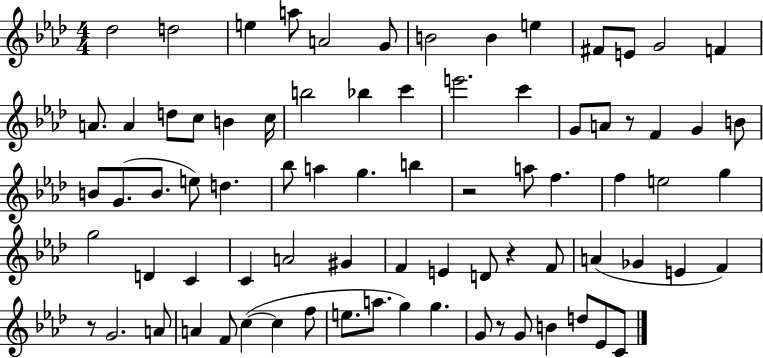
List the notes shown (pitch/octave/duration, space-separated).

Db5/h D5/h E5/q A5/e A4/h G4/e B4/h B4/q E5/q F#4/e E4/e G4/h F4/q A4/e. A4/q D5/e C5/e B4/q C5/s B5/h Bb5/q C6/q E6/h. C6/q G4/e A4/e R/e F4/q G4/q B4/e B4/e G4/e. B4/e. E5/e D5/q. Bb5/e A5/q G5/q. B5/q R/h A5/e F5/q. F5/q E5/h G5/q G5/h D4/q C4/q C4/q A4/h G#4/q F4/q E4/q D4/e R/q F4/e A4/q Gb4/q E4/q F4/q R/e G4/h. A4/e A4/q F4/e C5/q C5/q F5/e E5/e. A5/e. G5/q G5/q. G4/e R/e G4/e B4/q D5/e Eb4/e C4/e